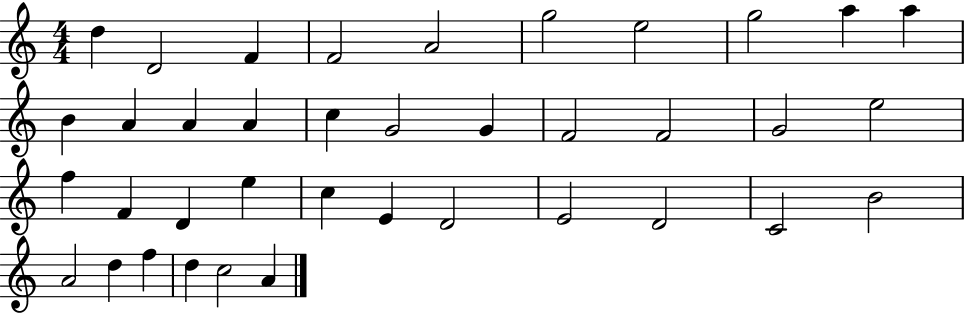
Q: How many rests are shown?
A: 0